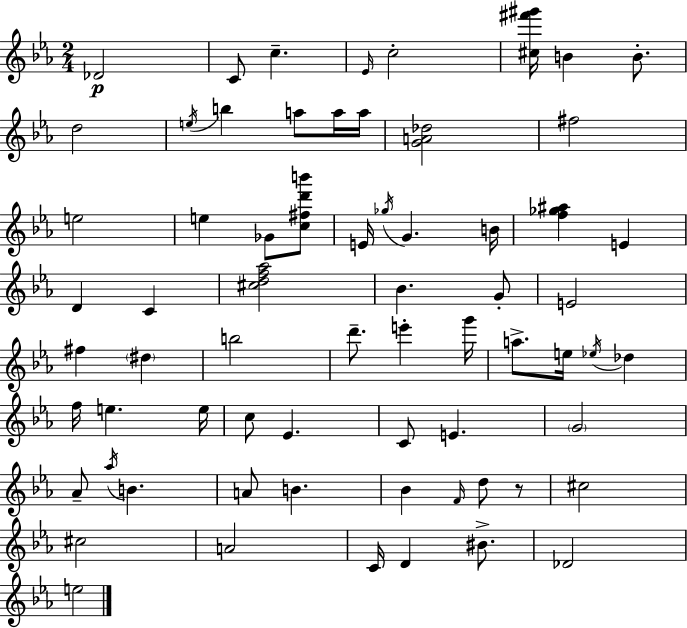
{
  \clef treble
  \numericTimeSignature
  \time 2/4
  \key ees \major
  des'2\p | c'8 c''4.-- | \grace { ees'16 } c''2-. | <cis'' fis''' gis'''>16 b'4 b'8.-. | \break d''2 | \acciaccatura { e''16 } b''4 a''8 a''16 a''16 | <g' a' des''>2 | fis''2 | \break e''2 | e''4 ges'8 <c'' fis'' d''' b'''>8 | e'16 \acciaccatura { ges''16 } g'4. b'16 | <f'' ges'' ais''>4 e'4 | \break d'4 c'4 | <cis'' d'' f'' aes''>2 | bes'4. g'8-. | e'2 | \break fis''4 \parenthesize dis''4 | b''2 | d'''8.-- e'''4-. g'''16 | a''8.-> e''16 \acciaccatura { ees''16 } des''4 | \break f''16 e''4. e''16 | c''8 ees'4. | c'8 e'4. | \parenthesize g'2 | \break aes'8-- \acciaccatura { aes''16 } b'4. | a'8 b'4. | bes'4 \grace { f'16 } d''8 r8 | cis''2 | \break cis''2 | a'2 | c'16 d'4 bis'8.-> | des'2 | \break e''2 | \bar "|."
}